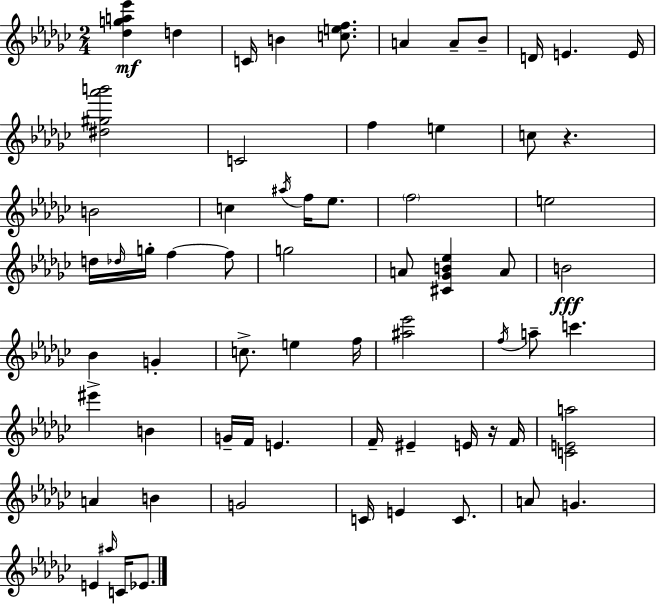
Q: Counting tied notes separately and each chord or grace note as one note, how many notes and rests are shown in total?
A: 66